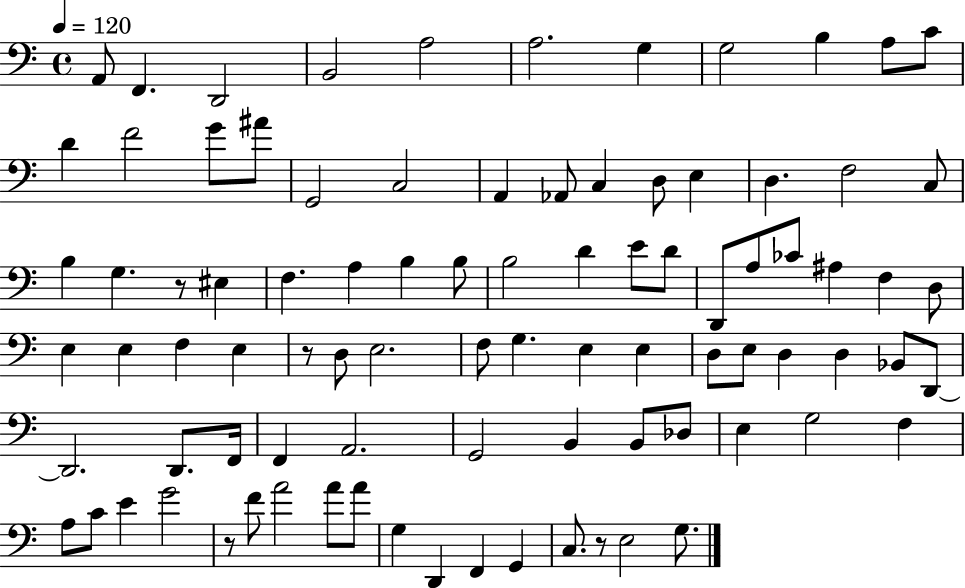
{
  \clef bass
  \time 4/4
  \defaultTimeSignature
  \key c \major
  \tempo 4 = 120
  a,8 f,4. d,2 | b,2 a2 | a2. g4 | g2 b4 a8 c'8 | \break d'4 f'2 g'8 ais'8 | g,2 c2 | a,4 aes,8 c4 d8 e4 | d4. f2 c8 | \break b4 g4. r8 eis4 | f4. a4 b4 b8 | b2 d'4 e'8 d'8 | d,8 a8 ces'8 ais4 f4 d8 | \break e4 e4 f4 e4 | r8 d8 e2. | f8 g4. e4 e4 | d8 e8 d4 d4 bes,8 d,8~ | \break d,2. d,8. f,16 | f,4 a,2. | g,2 b,4 b,8 des8 | e4 g2 f4 | \break a8 c'8 e'4 g'2 | r8 f'8 a'2 a'8 a'8 | g4 d,4 f,4 g,4 | c8. r8 e2 g8. | \break \bar "|."
}